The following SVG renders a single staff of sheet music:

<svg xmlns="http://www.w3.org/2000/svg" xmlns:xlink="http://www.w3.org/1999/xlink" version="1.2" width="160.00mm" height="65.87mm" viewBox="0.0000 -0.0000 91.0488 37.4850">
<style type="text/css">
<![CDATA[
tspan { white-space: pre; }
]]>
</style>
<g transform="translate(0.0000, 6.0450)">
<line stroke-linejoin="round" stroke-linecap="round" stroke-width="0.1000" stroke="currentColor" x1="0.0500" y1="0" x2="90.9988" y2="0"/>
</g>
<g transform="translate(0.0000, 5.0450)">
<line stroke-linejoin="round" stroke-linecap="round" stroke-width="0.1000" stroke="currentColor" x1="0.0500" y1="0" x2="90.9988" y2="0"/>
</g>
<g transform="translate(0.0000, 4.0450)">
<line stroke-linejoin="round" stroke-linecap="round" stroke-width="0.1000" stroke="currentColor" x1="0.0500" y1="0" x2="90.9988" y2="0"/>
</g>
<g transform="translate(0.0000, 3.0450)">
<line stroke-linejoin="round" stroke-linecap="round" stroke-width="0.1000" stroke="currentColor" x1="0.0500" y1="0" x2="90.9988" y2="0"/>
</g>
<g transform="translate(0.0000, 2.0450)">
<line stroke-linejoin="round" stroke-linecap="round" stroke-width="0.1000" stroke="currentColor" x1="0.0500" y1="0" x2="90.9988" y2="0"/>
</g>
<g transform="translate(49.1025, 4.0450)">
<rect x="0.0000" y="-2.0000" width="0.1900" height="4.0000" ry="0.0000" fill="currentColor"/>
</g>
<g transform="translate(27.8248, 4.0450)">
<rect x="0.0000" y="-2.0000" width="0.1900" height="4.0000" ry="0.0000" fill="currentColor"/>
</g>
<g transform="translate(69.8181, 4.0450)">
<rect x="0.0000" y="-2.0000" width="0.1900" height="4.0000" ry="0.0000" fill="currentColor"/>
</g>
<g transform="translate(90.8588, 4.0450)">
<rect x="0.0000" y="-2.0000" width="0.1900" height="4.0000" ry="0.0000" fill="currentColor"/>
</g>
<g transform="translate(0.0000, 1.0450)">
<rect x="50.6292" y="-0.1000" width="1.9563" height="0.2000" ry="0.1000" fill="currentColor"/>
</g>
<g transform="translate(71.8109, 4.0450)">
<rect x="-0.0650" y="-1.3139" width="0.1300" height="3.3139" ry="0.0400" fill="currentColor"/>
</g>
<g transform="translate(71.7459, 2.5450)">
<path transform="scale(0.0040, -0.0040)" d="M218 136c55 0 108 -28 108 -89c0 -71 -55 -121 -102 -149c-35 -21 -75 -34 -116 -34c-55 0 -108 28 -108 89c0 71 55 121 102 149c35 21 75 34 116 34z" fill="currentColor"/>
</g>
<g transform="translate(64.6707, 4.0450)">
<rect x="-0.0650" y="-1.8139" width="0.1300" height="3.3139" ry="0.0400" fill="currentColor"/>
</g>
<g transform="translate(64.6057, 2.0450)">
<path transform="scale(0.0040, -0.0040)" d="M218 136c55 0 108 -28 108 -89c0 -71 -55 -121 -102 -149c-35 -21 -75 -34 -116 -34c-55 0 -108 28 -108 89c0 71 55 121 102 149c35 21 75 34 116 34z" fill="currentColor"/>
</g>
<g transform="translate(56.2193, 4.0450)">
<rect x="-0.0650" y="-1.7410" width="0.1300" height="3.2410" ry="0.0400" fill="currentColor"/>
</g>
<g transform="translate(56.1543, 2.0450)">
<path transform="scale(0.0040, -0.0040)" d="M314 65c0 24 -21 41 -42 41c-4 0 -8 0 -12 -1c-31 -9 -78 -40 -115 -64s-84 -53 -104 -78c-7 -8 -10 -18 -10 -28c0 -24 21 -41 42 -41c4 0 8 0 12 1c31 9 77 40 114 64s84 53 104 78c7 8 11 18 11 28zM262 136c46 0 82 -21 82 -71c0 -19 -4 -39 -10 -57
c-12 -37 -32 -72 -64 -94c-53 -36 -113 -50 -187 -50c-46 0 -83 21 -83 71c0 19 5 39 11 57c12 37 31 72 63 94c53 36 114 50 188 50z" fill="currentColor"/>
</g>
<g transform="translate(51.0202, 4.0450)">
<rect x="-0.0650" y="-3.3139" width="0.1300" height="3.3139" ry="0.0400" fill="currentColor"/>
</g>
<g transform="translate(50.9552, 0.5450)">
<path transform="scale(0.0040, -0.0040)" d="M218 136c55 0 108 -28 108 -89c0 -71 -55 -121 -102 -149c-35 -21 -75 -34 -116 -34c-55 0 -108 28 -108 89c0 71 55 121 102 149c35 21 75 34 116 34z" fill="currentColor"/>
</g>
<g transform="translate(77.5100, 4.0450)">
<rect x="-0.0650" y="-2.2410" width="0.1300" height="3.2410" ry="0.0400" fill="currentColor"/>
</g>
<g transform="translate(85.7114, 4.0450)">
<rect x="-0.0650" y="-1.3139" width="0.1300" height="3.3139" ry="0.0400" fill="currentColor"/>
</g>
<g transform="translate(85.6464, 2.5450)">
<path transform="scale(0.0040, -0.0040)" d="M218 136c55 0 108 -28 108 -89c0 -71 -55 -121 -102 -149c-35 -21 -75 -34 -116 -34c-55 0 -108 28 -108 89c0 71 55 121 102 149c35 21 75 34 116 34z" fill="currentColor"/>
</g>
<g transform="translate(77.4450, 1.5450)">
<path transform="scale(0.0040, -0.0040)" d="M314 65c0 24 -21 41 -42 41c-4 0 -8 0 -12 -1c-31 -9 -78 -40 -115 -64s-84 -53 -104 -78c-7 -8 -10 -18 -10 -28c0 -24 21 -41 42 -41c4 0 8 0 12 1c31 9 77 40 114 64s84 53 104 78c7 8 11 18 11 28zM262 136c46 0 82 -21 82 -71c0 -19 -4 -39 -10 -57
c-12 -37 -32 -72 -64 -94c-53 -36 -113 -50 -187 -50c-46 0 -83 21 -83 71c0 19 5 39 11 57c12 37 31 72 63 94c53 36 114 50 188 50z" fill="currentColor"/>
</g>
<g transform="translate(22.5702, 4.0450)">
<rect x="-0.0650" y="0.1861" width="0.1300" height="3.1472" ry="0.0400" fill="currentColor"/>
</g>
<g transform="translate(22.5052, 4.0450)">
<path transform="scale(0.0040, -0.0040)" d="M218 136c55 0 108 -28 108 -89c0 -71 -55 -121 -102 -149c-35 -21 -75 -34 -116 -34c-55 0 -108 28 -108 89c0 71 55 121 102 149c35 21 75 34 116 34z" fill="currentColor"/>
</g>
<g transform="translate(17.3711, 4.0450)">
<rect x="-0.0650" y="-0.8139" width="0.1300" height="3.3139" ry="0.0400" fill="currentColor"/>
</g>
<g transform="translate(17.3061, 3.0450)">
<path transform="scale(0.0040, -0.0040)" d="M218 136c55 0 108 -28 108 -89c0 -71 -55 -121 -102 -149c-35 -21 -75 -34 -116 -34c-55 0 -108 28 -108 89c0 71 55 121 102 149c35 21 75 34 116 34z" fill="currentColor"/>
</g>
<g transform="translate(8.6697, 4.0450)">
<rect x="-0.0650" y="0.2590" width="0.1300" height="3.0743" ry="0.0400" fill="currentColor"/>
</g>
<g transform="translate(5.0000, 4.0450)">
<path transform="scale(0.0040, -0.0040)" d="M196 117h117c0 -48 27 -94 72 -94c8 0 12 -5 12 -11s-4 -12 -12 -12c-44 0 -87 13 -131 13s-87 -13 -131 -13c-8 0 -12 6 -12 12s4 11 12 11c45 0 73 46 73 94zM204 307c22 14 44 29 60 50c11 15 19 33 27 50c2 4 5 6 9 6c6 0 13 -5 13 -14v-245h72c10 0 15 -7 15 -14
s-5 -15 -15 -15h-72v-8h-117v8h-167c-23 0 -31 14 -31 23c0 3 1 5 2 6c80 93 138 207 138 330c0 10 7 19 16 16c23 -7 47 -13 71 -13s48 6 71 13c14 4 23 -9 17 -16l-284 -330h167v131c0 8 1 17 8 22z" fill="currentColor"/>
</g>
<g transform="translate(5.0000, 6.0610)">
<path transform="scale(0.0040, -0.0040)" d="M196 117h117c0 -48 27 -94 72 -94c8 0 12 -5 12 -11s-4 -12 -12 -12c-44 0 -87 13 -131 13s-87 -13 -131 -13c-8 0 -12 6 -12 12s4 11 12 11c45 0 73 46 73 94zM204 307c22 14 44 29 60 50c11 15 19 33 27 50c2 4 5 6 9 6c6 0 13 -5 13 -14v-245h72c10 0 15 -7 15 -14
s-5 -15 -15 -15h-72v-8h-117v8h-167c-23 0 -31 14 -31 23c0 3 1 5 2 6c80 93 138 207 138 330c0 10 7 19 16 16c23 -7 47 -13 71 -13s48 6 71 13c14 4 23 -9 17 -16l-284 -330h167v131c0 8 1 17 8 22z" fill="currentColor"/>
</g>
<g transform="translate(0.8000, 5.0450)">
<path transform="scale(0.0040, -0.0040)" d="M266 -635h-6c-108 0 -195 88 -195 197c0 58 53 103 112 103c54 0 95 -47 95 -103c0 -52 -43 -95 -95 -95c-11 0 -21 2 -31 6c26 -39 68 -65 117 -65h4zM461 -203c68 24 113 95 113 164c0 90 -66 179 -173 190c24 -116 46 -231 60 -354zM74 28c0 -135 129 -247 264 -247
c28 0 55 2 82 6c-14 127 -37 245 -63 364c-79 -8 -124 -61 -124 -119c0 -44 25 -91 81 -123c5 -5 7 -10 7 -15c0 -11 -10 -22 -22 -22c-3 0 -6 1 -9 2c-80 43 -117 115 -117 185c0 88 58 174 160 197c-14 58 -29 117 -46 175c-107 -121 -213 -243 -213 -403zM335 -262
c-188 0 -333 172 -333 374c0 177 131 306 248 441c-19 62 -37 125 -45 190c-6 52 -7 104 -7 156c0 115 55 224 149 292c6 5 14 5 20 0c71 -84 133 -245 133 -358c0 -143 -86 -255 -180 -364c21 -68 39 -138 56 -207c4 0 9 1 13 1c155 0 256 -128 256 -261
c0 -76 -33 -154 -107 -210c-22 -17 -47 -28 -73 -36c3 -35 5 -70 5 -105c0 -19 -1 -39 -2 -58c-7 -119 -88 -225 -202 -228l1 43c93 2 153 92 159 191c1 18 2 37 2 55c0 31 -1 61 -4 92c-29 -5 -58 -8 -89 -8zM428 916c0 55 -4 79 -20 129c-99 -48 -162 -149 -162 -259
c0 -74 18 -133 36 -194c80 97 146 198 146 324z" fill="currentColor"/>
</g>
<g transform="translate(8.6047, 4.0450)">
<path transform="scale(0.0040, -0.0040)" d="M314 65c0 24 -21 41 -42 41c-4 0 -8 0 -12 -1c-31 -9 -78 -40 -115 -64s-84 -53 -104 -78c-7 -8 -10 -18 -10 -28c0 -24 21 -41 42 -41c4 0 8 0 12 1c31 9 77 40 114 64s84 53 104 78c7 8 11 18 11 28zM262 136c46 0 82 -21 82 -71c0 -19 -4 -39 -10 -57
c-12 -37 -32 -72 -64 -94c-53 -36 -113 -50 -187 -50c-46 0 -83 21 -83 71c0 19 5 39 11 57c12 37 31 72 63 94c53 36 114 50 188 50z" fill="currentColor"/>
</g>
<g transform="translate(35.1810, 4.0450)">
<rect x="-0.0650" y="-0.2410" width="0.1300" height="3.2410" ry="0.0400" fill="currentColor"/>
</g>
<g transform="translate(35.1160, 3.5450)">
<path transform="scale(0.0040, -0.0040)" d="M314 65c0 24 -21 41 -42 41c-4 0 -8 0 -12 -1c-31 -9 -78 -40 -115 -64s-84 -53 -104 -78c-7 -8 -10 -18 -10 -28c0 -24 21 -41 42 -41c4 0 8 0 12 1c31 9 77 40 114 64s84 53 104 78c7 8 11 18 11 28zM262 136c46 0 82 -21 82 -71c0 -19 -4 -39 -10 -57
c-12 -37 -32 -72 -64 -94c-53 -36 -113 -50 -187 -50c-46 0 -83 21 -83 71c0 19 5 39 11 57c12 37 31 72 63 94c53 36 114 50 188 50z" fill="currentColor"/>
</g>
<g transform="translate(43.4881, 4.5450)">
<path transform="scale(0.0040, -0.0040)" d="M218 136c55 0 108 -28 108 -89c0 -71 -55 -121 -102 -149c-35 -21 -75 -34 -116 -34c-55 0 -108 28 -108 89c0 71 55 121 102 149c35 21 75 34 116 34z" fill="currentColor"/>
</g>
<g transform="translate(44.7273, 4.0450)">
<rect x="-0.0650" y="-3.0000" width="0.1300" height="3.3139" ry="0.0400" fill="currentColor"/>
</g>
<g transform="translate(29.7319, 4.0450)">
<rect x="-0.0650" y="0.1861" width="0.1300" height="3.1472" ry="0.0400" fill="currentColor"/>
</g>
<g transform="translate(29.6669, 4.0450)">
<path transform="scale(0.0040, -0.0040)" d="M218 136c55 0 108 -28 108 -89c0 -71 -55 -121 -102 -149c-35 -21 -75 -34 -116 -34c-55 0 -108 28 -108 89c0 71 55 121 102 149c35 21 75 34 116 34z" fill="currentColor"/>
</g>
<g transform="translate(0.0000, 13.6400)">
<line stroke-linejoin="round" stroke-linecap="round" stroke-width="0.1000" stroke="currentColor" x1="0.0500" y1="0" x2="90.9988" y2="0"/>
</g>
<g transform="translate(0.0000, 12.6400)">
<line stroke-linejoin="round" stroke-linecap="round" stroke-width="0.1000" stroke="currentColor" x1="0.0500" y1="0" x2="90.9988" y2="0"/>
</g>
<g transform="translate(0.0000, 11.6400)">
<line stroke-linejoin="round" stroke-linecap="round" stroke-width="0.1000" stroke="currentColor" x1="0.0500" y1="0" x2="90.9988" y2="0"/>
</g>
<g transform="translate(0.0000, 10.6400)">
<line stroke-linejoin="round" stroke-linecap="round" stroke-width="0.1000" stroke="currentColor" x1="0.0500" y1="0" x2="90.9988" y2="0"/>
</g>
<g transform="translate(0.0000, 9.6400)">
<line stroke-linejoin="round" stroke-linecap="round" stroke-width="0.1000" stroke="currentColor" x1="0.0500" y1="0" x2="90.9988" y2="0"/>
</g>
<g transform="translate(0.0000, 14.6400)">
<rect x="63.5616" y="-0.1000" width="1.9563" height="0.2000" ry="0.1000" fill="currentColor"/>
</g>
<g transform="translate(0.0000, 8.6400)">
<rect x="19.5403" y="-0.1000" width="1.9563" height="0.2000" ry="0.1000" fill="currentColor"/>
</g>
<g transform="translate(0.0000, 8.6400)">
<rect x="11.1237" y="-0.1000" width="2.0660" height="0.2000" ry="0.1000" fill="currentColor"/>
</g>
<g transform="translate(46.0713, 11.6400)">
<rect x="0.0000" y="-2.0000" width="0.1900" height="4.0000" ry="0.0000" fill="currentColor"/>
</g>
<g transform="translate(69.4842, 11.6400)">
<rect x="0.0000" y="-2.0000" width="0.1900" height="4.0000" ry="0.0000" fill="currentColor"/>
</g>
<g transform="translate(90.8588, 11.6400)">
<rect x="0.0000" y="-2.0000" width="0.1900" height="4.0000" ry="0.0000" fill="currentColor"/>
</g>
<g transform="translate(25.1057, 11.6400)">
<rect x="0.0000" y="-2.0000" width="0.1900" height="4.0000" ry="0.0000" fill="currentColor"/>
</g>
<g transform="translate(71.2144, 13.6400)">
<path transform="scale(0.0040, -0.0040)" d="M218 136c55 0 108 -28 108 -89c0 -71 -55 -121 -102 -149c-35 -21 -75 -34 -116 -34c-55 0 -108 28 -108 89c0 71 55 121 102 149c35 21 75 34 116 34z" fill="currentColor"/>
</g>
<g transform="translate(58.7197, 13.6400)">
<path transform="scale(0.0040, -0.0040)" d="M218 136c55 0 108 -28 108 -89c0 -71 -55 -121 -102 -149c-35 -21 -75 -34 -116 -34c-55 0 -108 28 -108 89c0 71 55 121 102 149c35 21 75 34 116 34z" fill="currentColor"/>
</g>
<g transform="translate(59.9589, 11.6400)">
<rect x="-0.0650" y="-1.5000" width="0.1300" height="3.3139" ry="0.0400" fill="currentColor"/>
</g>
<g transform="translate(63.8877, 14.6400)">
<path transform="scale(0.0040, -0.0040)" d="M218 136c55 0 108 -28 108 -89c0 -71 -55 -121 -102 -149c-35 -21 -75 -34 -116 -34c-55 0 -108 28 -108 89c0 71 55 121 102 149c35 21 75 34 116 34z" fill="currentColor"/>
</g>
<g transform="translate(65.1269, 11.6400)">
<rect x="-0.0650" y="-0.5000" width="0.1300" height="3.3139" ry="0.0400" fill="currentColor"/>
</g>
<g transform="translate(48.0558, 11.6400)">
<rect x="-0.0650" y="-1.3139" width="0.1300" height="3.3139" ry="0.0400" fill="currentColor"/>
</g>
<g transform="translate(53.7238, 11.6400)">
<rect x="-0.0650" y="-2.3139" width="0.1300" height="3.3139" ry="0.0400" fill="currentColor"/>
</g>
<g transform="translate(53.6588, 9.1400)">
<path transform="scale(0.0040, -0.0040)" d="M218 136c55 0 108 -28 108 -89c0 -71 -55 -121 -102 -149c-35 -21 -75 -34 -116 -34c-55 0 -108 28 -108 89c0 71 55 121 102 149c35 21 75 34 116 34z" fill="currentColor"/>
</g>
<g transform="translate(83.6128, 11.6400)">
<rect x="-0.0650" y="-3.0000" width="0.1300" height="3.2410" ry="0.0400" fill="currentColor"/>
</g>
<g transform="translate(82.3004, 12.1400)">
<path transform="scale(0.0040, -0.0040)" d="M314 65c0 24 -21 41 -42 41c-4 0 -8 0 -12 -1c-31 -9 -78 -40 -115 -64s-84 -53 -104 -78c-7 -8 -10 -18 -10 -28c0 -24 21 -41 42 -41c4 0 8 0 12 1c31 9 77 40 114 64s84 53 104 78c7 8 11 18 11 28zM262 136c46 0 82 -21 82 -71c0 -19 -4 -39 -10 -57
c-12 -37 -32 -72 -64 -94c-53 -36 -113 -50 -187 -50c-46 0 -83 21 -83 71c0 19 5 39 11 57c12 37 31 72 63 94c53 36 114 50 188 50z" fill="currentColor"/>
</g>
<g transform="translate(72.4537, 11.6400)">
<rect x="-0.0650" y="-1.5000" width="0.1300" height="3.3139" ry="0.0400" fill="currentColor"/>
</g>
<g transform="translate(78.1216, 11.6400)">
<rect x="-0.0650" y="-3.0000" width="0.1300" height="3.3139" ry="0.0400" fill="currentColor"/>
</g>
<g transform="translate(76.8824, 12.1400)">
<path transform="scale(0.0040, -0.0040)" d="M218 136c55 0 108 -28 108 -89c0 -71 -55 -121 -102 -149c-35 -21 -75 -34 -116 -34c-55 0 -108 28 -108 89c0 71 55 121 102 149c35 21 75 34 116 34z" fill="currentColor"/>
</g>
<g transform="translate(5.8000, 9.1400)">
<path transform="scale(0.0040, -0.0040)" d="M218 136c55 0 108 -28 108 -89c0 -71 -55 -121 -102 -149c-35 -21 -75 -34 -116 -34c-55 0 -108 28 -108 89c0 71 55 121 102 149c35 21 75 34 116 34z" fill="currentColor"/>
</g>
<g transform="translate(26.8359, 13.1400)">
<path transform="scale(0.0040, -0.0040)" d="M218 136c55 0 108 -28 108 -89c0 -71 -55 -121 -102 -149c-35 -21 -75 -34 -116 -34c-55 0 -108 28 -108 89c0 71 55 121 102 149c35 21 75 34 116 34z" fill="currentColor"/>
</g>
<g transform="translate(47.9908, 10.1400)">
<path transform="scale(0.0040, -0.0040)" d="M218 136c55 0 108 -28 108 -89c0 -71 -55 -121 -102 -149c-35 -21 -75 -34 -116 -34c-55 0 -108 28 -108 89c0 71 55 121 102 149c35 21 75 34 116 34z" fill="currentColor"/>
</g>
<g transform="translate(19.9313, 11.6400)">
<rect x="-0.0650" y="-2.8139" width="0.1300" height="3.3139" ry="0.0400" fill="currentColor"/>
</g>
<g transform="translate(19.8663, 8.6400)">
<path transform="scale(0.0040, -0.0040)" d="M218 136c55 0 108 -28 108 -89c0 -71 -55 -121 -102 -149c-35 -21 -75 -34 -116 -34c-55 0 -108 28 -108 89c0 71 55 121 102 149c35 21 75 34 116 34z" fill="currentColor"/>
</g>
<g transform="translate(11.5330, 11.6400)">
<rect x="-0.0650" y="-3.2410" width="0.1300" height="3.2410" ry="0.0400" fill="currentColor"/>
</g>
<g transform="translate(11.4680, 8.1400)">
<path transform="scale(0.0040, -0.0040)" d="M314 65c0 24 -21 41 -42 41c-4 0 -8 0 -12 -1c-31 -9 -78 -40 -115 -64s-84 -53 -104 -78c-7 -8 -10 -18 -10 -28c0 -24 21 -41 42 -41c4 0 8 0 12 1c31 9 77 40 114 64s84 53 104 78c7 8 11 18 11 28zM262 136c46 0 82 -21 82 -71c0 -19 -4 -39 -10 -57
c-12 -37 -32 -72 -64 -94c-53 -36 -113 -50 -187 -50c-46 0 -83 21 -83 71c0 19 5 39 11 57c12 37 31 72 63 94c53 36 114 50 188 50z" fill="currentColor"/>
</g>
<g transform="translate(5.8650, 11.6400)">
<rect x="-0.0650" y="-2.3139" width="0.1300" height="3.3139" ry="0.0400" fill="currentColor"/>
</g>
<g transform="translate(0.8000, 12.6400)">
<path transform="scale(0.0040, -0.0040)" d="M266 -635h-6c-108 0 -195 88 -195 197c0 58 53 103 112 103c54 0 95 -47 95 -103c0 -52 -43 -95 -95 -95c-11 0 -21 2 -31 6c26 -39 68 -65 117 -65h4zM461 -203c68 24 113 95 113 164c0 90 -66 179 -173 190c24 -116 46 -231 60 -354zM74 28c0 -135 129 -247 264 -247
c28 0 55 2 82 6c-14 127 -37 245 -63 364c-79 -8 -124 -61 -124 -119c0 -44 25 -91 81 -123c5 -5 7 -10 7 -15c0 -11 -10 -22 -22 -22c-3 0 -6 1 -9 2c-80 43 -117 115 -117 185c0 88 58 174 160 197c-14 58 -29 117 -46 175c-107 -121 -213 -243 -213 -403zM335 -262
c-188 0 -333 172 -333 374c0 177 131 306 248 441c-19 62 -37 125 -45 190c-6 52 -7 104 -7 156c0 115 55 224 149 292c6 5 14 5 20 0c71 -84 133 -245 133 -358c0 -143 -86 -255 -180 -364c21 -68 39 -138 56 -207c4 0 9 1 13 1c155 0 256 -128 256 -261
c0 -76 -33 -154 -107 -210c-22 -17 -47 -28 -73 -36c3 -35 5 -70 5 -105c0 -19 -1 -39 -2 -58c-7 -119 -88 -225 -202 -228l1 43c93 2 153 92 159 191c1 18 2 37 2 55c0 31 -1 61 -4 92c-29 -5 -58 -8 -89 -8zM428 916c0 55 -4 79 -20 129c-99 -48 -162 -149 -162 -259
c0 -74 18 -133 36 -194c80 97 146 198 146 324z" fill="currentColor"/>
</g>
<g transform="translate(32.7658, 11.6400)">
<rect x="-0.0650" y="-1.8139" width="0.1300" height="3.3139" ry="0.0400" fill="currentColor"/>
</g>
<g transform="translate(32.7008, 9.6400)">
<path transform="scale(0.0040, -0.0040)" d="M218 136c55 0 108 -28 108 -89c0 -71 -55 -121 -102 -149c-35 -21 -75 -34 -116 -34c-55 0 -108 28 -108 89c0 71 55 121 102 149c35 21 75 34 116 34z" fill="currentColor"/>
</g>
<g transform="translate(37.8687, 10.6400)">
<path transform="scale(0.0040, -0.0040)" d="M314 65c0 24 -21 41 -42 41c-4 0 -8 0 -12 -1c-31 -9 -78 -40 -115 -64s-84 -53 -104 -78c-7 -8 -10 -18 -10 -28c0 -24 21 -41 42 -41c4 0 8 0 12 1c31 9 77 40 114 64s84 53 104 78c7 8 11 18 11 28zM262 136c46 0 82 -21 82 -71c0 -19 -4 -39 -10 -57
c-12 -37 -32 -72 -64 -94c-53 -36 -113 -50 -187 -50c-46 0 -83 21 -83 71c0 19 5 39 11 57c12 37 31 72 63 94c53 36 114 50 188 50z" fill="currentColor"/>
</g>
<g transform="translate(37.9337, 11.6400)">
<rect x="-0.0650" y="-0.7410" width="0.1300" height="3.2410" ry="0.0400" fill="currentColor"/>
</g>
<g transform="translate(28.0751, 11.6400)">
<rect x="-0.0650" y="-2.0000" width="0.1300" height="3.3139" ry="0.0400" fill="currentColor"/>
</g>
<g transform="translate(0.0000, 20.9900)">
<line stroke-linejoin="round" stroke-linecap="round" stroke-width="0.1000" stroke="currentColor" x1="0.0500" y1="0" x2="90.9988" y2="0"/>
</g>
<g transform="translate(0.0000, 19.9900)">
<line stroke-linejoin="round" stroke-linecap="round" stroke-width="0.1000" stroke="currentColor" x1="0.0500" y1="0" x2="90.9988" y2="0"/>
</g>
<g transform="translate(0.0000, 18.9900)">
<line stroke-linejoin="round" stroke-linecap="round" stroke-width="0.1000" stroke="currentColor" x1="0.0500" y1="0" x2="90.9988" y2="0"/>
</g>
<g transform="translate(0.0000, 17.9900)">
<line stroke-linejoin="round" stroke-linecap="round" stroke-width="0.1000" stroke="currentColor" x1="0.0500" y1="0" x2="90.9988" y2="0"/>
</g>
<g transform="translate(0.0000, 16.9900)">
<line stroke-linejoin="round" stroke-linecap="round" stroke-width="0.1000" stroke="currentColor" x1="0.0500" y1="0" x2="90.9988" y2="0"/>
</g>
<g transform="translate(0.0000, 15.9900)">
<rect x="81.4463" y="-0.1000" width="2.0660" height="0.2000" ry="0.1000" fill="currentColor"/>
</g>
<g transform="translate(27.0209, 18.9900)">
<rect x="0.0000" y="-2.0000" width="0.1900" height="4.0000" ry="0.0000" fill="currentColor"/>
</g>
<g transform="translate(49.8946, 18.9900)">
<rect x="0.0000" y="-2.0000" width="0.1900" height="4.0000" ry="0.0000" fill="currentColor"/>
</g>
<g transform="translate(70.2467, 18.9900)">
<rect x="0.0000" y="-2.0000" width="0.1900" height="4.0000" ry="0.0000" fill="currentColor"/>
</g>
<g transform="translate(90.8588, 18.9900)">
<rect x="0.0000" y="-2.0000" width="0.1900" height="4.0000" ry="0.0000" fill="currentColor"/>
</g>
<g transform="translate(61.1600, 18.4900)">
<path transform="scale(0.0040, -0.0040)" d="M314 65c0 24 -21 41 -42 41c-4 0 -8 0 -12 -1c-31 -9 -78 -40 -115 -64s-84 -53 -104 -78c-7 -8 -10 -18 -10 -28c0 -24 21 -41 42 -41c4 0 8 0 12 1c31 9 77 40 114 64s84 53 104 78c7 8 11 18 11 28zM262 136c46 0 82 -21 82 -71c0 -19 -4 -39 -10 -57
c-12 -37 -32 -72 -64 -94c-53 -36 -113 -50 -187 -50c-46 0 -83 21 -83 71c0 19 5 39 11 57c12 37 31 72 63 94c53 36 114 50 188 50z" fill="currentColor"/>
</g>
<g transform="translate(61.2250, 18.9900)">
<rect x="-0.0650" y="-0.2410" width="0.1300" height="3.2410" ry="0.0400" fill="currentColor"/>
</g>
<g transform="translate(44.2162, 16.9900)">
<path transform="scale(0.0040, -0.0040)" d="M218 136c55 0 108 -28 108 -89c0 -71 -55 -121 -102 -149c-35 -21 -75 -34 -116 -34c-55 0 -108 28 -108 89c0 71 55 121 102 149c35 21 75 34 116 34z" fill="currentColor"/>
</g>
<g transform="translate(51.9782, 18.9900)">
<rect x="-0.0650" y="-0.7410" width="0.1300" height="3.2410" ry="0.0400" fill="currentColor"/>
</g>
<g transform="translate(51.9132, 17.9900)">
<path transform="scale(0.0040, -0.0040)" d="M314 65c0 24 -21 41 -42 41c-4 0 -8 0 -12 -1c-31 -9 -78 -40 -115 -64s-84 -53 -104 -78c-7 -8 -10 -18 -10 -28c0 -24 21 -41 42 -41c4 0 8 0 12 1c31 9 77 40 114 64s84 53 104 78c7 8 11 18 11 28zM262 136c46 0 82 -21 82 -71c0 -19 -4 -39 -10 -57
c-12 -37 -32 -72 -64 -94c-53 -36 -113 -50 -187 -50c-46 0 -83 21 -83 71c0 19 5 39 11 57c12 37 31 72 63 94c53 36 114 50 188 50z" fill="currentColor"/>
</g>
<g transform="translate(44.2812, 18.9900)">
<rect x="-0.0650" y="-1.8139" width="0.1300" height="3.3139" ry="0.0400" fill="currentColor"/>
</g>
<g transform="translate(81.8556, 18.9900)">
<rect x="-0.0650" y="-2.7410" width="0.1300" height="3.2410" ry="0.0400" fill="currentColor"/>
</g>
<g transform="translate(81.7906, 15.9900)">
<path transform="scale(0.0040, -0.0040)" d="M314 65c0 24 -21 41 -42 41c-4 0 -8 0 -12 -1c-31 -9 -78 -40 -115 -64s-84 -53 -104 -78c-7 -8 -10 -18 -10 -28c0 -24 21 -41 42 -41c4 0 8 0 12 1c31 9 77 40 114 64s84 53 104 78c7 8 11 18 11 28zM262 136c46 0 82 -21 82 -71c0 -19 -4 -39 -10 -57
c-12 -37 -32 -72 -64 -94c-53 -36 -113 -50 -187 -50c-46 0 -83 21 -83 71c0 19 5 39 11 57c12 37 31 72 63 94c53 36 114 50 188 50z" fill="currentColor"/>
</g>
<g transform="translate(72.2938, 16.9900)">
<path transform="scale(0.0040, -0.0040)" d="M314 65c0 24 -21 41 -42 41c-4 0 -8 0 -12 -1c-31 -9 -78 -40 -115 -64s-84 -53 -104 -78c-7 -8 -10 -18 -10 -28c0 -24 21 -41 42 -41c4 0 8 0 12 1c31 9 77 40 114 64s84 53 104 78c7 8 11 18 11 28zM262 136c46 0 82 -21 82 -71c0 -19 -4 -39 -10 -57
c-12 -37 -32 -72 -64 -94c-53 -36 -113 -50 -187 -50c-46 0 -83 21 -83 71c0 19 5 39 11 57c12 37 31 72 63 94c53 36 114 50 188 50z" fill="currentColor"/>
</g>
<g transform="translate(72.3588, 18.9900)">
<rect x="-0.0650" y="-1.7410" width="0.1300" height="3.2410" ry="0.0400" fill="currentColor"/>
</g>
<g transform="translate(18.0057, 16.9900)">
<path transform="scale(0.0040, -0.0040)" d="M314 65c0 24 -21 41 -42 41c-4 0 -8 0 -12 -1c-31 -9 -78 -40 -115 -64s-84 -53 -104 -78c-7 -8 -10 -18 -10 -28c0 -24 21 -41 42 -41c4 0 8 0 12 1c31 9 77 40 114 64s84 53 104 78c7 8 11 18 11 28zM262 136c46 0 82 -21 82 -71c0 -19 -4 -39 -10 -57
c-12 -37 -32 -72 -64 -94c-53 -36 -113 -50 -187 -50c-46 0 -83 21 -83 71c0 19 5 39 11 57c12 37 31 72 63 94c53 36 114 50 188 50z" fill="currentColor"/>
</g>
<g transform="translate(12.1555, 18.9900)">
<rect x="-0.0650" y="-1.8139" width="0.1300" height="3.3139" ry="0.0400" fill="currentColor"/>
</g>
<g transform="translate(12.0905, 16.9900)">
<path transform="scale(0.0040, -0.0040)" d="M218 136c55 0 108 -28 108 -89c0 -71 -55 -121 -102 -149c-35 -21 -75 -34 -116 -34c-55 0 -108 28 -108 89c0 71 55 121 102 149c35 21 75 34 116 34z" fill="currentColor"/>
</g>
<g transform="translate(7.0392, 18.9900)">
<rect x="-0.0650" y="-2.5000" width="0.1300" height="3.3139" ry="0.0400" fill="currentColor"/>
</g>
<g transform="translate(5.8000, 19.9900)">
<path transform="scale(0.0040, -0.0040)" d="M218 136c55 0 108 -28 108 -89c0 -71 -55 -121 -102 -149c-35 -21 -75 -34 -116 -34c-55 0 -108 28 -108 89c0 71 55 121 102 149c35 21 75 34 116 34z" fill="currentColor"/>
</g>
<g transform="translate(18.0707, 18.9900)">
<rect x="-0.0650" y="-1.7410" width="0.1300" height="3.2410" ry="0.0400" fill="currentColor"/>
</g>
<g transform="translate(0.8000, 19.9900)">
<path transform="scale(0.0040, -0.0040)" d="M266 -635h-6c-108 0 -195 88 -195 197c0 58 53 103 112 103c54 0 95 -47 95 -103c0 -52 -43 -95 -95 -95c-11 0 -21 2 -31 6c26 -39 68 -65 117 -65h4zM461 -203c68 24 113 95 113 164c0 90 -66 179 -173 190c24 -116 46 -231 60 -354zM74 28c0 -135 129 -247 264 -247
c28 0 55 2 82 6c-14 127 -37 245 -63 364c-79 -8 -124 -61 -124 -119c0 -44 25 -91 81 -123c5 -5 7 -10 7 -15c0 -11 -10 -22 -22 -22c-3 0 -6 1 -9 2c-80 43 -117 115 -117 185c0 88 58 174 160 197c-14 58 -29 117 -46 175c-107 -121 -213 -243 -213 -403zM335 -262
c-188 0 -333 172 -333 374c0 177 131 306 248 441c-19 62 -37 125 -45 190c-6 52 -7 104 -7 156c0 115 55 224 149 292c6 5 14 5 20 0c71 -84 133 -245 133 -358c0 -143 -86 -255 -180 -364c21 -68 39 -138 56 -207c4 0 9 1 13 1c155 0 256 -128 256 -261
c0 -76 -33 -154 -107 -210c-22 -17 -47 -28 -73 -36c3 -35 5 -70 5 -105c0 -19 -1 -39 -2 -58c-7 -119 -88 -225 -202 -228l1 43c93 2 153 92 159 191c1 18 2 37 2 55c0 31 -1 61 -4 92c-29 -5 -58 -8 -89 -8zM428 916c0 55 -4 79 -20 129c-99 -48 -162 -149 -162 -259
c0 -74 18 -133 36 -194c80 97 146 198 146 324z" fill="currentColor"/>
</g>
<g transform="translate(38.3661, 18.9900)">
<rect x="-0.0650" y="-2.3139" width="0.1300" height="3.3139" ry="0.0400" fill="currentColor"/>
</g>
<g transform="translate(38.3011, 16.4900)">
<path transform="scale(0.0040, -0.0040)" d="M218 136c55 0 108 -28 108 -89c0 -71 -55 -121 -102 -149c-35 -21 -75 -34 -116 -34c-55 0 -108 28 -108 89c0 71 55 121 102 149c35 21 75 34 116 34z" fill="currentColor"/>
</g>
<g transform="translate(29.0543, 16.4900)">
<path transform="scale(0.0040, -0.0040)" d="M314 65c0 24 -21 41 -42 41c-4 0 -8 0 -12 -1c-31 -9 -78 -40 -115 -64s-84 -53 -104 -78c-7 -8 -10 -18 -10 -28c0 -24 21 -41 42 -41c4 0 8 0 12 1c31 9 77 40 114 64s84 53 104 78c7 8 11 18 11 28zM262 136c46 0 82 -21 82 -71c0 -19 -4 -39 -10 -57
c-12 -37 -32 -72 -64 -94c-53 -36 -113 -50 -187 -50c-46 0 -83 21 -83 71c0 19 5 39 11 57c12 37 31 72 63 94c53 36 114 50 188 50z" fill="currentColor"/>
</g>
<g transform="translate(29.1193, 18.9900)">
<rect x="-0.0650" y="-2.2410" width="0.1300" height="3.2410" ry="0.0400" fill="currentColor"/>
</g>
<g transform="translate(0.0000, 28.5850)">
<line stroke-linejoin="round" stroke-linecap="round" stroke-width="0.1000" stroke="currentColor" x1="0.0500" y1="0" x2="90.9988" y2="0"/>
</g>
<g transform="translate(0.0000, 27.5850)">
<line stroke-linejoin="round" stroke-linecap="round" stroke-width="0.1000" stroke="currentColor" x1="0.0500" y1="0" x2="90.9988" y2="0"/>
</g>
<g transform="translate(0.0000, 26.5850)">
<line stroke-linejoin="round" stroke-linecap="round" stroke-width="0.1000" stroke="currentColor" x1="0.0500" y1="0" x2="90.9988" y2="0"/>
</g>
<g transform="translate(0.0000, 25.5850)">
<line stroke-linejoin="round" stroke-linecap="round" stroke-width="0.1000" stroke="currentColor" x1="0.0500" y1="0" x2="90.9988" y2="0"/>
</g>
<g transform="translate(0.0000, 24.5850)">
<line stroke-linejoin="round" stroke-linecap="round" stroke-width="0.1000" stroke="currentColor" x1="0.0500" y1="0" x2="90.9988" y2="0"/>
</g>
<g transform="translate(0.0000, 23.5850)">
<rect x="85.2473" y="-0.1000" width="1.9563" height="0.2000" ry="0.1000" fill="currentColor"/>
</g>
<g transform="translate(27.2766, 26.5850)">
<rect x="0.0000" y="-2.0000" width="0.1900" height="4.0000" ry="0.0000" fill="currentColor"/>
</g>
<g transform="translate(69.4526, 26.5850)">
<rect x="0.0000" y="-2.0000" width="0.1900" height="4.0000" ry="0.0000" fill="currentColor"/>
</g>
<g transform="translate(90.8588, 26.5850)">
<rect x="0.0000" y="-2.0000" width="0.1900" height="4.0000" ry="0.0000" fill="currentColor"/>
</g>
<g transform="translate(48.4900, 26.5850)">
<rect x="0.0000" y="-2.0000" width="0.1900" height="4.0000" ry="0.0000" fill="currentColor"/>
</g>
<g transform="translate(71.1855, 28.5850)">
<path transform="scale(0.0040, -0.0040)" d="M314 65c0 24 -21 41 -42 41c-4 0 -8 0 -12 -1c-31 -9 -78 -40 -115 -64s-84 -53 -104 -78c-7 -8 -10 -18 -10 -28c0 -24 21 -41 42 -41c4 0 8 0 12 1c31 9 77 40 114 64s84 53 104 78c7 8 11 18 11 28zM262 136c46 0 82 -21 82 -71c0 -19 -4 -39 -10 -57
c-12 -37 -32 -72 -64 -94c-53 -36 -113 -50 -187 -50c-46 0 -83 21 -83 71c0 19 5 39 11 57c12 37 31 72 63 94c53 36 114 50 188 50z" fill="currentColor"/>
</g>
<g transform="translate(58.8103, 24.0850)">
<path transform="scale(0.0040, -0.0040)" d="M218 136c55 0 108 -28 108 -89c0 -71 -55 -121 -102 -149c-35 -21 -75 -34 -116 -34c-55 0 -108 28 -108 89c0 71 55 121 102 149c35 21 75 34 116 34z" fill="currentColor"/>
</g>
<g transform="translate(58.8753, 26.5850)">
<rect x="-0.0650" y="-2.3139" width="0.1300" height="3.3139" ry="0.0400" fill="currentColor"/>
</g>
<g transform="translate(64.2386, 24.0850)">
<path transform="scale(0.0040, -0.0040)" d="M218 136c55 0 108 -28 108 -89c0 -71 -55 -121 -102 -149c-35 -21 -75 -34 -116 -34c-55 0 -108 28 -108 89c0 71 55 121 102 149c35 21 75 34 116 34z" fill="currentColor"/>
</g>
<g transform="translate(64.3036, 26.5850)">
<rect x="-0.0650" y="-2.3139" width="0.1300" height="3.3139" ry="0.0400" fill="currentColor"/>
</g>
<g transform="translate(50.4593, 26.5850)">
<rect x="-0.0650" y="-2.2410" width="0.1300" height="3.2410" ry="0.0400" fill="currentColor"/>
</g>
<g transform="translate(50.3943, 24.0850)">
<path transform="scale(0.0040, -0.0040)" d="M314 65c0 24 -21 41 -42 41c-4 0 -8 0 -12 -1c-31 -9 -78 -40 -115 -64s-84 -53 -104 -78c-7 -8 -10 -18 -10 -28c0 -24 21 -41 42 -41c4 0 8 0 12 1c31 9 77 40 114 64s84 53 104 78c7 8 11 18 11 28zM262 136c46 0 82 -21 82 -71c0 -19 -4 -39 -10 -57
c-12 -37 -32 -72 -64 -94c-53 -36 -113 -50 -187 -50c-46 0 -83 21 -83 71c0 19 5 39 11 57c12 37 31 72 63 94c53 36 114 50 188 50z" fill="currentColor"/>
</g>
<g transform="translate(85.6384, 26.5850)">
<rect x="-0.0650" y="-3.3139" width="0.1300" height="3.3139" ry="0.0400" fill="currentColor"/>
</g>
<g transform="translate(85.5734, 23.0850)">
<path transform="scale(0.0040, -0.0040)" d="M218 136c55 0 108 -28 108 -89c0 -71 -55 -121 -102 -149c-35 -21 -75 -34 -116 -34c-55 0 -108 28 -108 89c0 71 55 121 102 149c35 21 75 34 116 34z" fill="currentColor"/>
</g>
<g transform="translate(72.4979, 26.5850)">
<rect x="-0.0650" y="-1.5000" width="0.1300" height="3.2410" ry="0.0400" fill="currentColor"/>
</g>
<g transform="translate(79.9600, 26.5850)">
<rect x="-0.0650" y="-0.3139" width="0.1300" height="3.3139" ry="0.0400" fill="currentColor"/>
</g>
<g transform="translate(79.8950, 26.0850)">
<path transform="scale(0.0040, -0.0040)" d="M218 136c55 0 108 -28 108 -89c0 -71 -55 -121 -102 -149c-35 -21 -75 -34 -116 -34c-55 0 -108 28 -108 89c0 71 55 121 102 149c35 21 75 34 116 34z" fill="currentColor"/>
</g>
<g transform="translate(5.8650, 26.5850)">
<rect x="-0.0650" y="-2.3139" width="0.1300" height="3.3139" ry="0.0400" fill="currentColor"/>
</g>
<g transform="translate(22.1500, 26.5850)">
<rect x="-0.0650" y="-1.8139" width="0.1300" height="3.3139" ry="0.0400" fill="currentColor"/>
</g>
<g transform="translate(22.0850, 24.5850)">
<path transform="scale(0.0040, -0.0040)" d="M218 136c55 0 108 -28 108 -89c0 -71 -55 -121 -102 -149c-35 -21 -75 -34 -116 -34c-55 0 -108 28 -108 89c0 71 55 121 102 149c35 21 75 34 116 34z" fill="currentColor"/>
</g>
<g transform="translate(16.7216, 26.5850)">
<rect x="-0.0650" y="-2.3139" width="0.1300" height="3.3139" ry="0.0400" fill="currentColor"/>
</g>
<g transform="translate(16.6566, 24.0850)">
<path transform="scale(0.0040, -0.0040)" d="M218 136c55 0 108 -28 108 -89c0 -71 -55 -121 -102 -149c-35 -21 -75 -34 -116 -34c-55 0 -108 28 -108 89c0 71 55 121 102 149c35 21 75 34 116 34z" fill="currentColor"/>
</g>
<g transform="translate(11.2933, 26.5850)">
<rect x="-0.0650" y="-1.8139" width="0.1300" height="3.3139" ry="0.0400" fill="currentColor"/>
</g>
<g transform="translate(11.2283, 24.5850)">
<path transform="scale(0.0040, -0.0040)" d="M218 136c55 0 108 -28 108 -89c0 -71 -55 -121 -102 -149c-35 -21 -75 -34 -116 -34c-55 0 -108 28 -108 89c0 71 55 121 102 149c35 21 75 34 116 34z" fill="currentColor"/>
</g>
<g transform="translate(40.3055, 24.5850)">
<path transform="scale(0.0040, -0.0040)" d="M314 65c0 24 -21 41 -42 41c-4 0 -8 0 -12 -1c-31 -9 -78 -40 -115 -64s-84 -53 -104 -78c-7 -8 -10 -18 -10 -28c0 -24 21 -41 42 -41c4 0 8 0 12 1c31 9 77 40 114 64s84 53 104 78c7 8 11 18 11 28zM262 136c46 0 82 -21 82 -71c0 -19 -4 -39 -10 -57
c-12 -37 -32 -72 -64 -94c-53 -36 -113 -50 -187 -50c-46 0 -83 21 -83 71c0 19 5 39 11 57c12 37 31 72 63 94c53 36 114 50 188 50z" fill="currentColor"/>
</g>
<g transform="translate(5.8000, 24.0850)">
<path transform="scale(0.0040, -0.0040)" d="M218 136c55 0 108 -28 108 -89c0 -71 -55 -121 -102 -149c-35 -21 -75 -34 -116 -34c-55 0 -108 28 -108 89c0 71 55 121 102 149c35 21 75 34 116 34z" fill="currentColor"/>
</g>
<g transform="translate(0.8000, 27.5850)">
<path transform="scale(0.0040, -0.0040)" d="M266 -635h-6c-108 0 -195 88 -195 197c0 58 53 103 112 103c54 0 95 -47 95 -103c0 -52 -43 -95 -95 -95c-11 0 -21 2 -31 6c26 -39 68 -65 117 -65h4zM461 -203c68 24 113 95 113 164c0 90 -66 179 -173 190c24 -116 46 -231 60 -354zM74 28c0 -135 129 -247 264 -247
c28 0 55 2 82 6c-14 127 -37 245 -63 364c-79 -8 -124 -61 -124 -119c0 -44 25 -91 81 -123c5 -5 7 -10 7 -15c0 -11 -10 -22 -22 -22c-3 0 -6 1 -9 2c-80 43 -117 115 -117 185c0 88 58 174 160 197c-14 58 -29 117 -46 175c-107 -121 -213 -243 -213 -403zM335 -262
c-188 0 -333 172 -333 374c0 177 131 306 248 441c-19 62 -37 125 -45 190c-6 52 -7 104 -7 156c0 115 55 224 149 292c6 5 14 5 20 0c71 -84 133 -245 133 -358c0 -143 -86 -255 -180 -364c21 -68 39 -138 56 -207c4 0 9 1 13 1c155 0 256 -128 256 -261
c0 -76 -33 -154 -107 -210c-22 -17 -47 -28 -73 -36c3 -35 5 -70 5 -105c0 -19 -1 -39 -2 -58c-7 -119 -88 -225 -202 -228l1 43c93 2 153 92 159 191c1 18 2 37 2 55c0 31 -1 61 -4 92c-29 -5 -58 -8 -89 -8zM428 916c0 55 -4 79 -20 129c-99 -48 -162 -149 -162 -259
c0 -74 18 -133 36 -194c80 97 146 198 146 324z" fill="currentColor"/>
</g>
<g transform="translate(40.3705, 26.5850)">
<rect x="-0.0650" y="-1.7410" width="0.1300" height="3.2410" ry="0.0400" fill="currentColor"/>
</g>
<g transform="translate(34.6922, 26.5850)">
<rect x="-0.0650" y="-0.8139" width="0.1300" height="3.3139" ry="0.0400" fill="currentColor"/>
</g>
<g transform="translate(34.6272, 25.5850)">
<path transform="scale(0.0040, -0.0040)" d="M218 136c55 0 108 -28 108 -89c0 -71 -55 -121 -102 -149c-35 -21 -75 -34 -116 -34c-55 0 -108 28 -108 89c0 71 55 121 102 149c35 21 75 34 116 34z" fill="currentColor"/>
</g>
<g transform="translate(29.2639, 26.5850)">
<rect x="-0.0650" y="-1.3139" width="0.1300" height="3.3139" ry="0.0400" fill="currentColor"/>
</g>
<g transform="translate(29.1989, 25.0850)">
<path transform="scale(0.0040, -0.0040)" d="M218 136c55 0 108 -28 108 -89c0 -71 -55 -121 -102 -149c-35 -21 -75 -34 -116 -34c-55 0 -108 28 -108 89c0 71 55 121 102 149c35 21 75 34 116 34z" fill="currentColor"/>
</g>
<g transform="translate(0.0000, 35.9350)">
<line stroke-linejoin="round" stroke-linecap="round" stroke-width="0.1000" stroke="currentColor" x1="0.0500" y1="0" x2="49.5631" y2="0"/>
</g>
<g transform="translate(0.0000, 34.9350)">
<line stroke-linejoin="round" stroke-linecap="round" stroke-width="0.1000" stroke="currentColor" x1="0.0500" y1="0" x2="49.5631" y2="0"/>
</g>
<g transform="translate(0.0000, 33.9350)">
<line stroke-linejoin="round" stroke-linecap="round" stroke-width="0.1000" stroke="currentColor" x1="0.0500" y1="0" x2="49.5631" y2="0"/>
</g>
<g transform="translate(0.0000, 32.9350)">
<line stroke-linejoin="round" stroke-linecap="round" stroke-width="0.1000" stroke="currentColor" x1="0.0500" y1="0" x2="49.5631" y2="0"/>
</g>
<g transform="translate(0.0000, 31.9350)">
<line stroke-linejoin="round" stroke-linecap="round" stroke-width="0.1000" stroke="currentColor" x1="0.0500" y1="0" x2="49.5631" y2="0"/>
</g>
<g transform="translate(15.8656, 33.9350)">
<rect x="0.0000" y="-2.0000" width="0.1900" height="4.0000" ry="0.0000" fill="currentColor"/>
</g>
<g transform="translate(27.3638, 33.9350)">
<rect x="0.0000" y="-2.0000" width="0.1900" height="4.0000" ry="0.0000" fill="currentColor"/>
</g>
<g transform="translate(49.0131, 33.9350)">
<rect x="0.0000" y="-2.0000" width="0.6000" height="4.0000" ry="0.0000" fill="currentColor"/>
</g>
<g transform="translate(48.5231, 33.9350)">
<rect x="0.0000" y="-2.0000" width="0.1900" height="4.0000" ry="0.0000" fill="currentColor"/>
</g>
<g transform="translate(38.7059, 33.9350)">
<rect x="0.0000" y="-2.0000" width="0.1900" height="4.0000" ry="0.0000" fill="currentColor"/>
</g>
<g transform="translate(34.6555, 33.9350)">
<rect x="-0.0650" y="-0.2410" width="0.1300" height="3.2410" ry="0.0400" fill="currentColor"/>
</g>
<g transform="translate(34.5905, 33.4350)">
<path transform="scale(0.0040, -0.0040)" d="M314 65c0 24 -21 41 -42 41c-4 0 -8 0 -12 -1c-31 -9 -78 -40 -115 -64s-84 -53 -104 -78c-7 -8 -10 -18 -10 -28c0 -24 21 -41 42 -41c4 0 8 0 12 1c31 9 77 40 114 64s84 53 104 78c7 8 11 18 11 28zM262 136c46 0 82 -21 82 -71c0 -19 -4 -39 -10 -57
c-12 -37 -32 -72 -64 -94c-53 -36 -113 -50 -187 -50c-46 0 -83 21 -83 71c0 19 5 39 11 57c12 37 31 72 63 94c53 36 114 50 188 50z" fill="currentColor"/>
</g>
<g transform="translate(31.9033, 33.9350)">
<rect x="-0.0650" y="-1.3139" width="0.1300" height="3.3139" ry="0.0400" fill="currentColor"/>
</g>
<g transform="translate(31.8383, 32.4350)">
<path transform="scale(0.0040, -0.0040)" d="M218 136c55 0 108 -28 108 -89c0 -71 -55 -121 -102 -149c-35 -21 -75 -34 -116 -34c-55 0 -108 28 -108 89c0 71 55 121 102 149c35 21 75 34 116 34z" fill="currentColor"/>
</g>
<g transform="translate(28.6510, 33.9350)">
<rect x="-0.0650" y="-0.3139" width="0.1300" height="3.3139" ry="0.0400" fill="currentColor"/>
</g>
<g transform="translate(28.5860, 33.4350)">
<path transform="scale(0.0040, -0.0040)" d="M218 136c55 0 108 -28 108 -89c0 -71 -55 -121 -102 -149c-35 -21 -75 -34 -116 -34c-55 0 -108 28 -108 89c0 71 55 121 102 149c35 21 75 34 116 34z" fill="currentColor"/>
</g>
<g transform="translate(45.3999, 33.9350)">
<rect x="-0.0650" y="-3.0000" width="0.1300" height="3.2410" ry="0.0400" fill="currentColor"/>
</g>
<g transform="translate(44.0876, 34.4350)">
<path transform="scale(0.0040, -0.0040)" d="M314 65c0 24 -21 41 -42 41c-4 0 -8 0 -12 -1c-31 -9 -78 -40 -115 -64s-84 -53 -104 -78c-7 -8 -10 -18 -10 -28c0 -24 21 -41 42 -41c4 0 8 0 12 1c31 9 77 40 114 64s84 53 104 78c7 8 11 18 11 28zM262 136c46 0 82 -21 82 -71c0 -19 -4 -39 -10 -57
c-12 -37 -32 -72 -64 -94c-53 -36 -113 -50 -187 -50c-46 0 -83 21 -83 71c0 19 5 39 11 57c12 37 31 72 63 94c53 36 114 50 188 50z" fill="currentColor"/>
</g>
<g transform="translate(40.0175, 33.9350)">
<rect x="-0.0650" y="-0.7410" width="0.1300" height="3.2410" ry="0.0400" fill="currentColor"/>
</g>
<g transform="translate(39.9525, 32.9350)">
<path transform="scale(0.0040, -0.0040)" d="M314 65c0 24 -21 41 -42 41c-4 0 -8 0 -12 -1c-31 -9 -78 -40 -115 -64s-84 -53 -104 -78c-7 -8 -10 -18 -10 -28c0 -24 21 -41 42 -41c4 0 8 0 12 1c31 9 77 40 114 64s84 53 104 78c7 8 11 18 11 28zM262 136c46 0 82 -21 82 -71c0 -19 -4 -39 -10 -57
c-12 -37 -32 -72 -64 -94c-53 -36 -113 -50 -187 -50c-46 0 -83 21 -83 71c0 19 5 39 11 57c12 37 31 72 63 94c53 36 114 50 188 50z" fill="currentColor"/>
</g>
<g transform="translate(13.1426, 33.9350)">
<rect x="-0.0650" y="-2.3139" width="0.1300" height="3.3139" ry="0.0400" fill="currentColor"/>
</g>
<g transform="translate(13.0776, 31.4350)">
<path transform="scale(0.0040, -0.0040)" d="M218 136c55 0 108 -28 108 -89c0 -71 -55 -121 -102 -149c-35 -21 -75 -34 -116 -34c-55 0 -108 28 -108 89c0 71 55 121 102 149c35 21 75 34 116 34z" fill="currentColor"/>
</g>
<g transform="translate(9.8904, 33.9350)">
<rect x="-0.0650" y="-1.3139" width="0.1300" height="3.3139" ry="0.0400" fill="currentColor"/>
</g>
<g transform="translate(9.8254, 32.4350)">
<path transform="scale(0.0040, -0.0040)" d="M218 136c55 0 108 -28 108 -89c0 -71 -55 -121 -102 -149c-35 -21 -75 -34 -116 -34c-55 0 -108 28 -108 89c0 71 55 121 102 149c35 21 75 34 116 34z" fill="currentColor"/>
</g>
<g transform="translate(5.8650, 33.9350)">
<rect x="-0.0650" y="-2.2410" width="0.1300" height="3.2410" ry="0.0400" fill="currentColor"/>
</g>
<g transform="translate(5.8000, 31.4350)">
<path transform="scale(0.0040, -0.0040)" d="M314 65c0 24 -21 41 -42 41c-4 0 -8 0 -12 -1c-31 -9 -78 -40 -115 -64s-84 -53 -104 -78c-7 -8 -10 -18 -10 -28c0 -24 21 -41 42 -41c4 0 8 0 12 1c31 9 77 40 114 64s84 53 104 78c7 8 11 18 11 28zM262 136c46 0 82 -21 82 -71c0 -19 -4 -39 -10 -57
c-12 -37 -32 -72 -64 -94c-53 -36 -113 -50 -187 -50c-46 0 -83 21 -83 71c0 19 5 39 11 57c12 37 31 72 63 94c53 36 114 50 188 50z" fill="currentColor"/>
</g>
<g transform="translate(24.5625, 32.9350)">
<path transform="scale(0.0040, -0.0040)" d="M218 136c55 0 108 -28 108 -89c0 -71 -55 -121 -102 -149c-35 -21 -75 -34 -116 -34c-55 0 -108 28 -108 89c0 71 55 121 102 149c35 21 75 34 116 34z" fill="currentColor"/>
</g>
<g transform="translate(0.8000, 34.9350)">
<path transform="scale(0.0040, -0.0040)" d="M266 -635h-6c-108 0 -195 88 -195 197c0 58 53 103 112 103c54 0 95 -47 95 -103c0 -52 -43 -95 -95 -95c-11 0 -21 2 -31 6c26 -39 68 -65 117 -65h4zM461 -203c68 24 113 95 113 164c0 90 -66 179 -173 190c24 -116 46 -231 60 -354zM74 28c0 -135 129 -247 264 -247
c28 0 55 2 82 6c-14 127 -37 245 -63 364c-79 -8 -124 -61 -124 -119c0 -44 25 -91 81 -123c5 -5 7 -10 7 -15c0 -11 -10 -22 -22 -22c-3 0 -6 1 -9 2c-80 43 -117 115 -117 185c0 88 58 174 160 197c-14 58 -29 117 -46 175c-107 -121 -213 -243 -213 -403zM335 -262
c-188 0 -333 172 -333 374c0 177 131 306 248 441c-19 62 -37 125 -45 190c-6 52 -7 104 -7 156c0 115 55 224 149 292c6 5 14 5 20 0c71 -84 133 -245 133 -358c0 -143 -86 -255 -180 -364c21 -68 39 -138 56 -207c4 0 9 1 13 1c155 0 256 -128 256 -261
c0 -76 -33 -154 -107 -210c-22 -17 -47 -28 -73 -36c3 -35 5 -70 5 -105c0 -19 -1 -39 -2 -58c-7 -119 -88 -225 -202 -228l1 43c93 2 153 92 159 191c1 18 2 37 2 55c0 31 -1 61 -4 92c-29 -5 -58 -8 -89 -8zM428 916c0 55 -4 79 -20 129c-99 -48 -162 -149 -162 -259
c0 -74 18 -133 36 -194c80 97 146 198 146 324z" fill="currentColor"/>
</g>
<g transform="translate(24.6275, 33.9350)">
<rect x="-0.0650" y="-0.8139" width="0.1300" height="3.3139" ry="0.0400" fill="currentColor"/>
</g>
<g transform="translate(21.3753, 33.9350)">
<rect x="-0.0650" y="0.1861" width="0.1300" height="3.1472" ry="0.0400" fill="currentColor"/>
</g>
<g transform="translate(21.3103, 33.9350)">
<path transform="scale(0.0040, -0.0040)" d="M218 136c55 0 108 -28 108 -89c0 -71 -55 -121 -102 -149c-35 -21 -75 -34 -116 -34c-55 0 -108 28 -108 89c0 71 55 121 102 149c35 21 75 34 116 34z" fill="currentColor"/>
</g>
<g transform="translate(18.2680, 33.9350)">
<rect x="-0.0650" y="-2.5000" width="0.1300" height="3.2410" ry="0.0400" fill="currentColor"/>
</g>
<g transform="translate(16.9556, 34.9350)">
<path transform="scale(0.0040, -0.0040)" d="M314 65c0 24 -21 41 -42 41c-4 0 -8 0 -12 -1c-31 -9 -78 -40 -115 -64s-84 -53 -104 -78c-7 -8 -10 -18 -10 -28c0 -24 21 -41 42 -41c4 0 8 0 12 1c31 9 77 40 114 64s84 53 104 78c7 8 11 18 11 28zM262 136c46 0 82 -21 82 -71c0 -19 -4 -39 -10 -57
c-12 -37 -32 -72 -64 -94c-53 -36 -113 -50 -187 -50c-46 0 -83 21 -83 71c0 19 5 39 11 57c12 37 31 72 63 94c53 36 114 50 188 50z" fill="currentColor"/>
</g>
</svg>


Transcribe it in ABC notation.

X:1
T:
M:4/4
L:1/8
K:C
B4 d2 B2 | B2 c4 A2 | b2 f4 f2 | e2 g4 e2 |
g2 b4 a2 | F2 f2 d4 | e2 g2 E2 C2 | E2 A2 A4 |
G2 f2 f4 | g4 g2 f2 | d4 c4 | f4 a4 |
g2 f2 g2 f2 | e2 d2 f4 | g4 g2 g2 | E4 c2 b2 |
g4 e2 g2 | G4 B2 d2 | c2 e2 c4 | d4 A4 |]